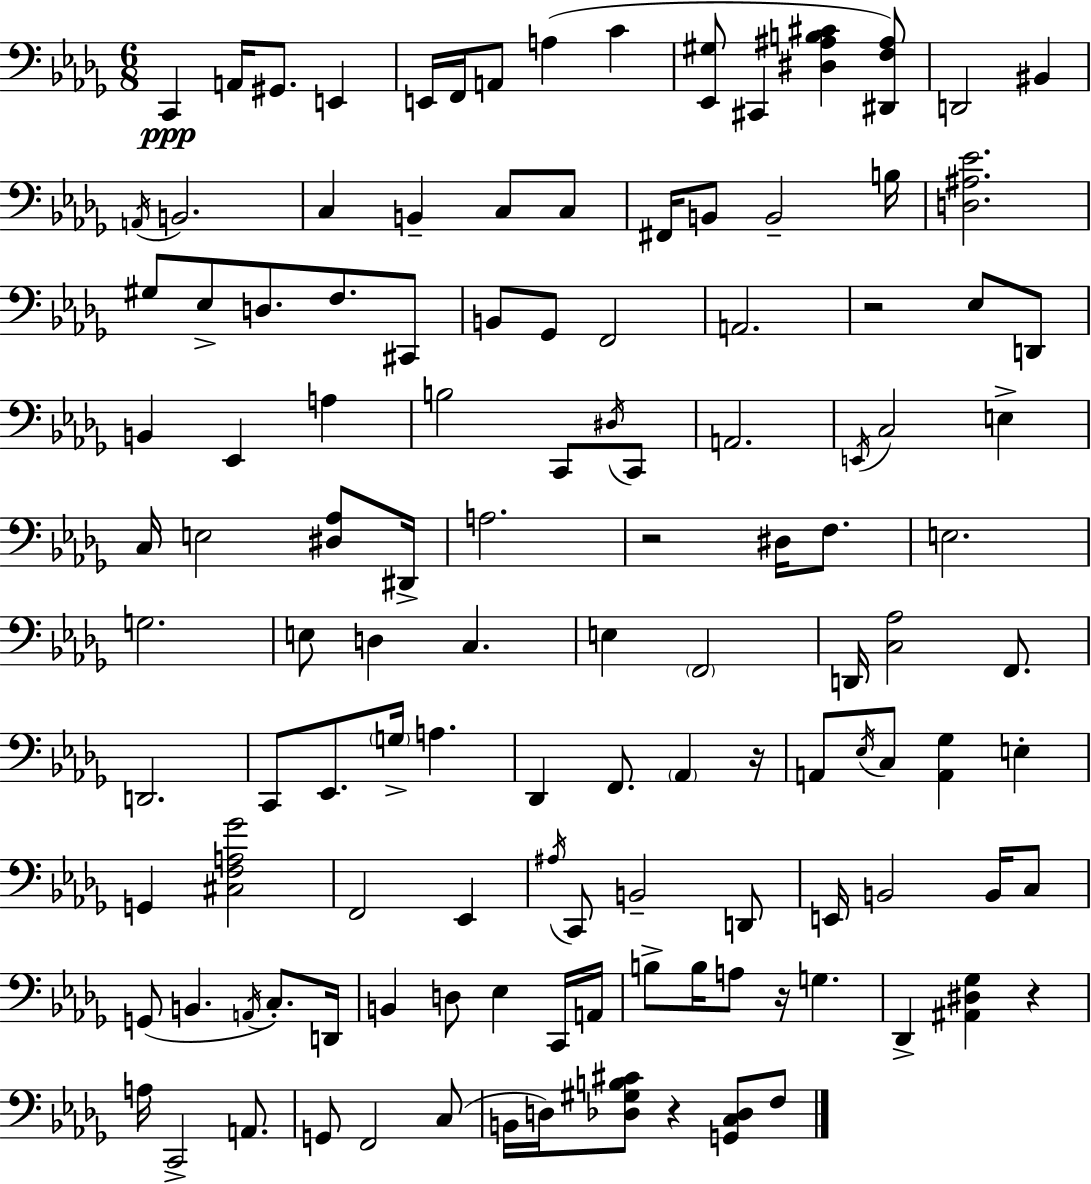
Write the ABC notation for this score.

X:1
T:
M:6/8
L:1/8
K:Bbm clef=bass
!ppp!C,,2 =A,,/2 ^G,,3/2 =E,,2 | =E,,/2 F,,/2 =A,, (=A,2 C2 | [E,,^G,] ^C,,2 [^D,^A,=B,^C]2 [^D,,F,^A,]) | =D,,4 ^B,,2 |
{/=A,,/2} =B,,6 | C,2 !tenuto!=B,,2 C, C, | ^F,,/2 =B,, !tenuto!=B,,4 =B,/2 | [=D,^A,E]6 |
^G, !accent!E, =D,3/2 F,3/2 ^C,, | =B,, G,, F,,4 | =A,,6 | z4 E, =D,, |
=B,,2 E,,2 =A,2 | =B,4 C,, {/^D,/2} C,, | =A,,6 | {/=E,,/2} C,4 !accent!=E,2 |
C,/2 =E,4 [^D,A,] !accent!^D,,/2 | =A,6 | z4 ^D,/2 F,3/2 | =E,6 |
=G,6 | =E, =D,2 C,3 | =E,2 F,,4 | =D,,/2 [C,A,]4 F,,3/2 |
=D,,6 | C,, E,,3/2 !accent!=G,/2 =A,3 | D,,2 F,,3/2 A,,2 z/2 | =A,, {/E,/2} C, [=A,,G,]2 .=E,2 |
=G,,2 [^C,F,=A,_G]4 | F,,4 E,,2 | {/^A,/2} C,, !tenuto!=B,,4 =D,, | =E,,/2 =B,,4 =B,,/2 C, |
(=G,, =B,,3 {/=A,,/2} .C,3/2) =D,,/2 | =B,,2 =D, E,2 C,,/2 =A,,/2 | !accent!=B, =B,/2 =A, z/2 =G,3 | !accent!D,,2 [^A,,^D,G,]2 z2 |
=A,/2 !accent!C,,4 =A,,3/2 | =G,, F,,4 (C, | =B,,/2 =D,/2) [_D,^G,=B,^C] z2 [=G,,=C,_D,] F, |]